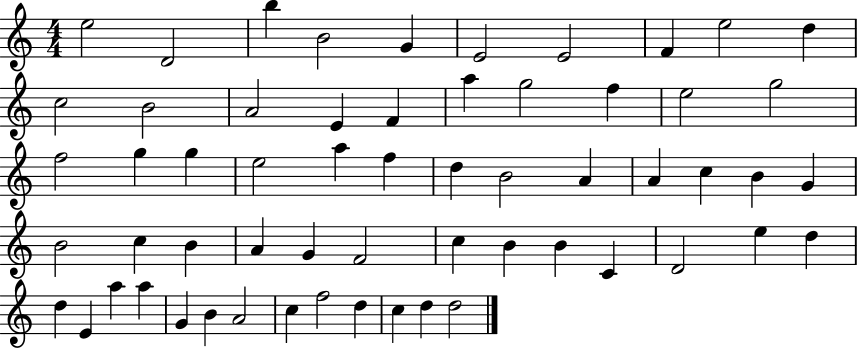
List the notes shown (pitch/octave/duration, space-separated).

E5/h D4/h B5/q B4/h G4/q E4/h E4/h F4/q E5/h D5/q C5/h B4/h A4/h E4/q F4/q A5/q G5/h F5/q E5/h G5/h F5/h G5/q G5/q E5/h A5/q F5/q D5/q B4/h A4/q A4/q C5/q B4/q G4/q B4/h C5/q B4/q A4/q G4/q F4/h C5/q B4/q B4/q C4/q D4/h E5/q D5/q D5/q E4/q A5/q A5/q G4/q B4/q A4/h C5/q F5/h D5/q C5/q D5/q D5/h